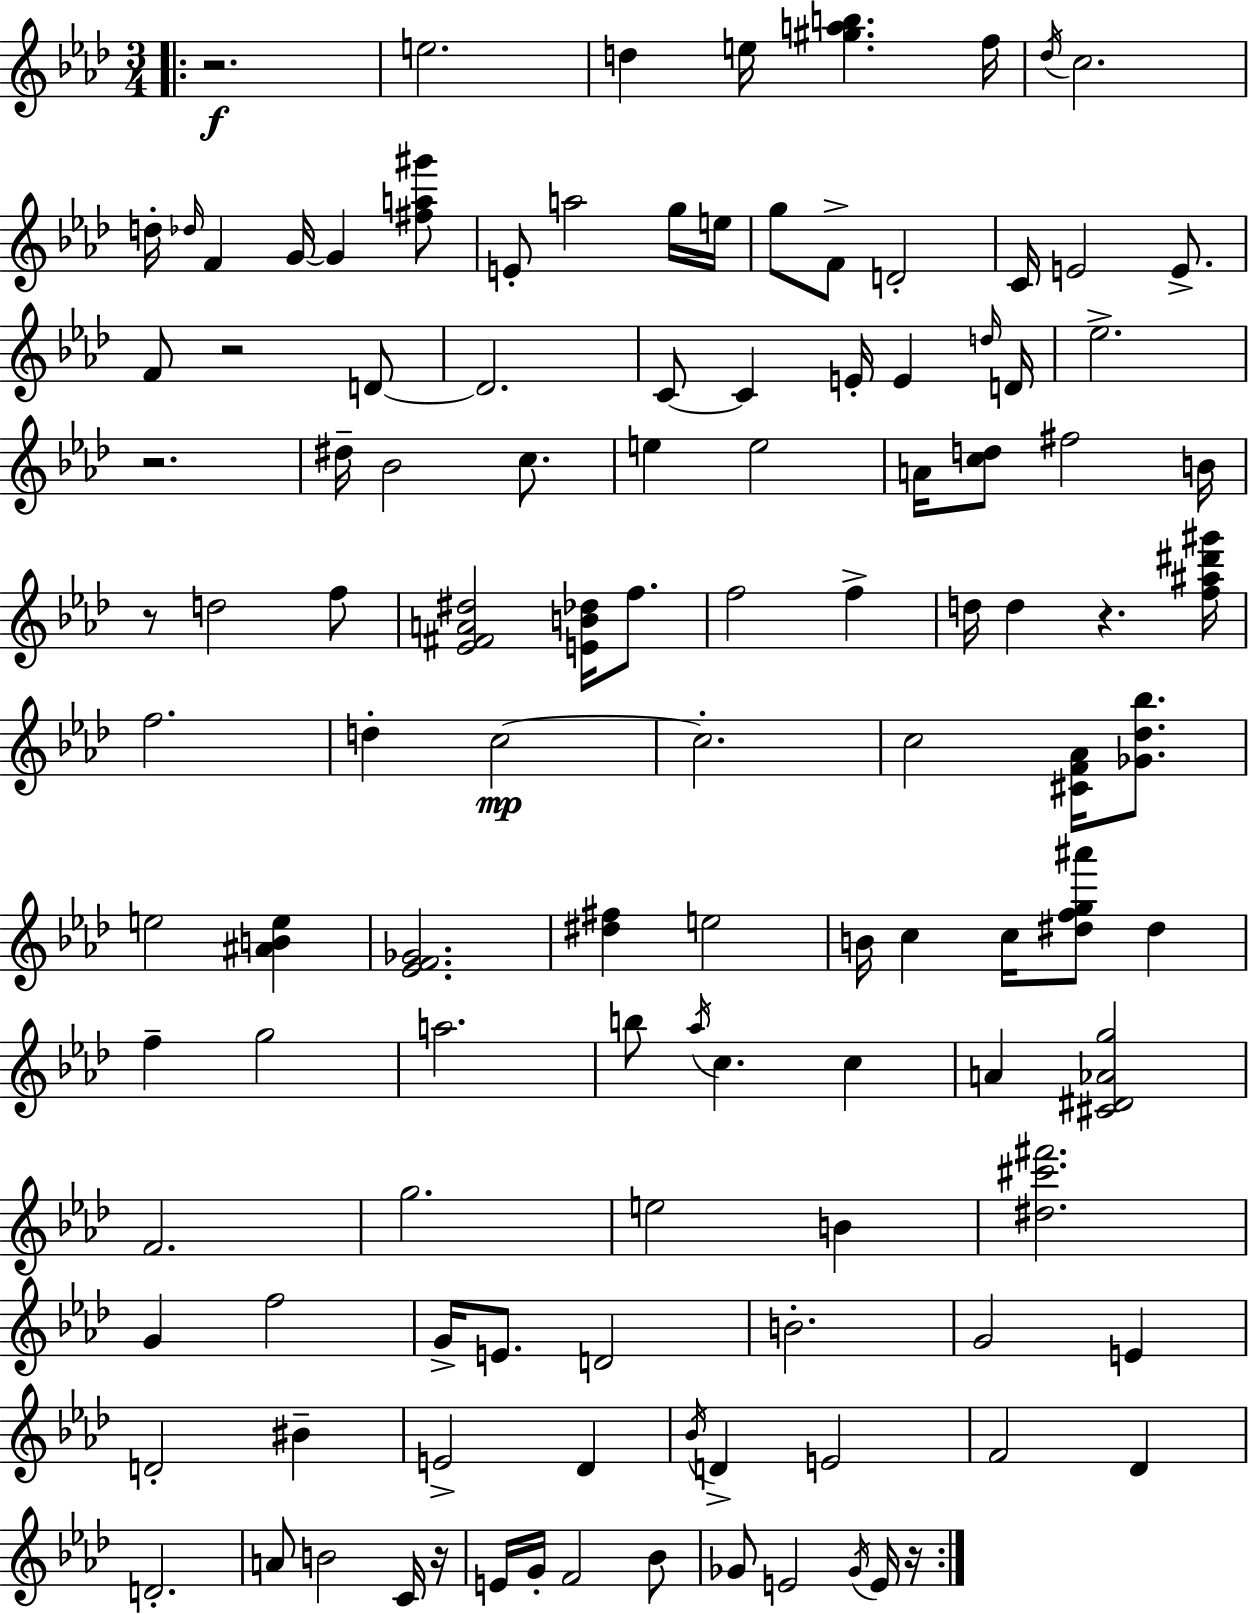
{
  \clef treble
  \numericTimeSignature
  \time 3/4
  \key aes \major
  \repeat volta 2 { \bar ".|:" r2.\f | e''2. | d''4 e''16 <gis'' a'' b''>4. f''16 | \acciaccatura { des''16 } c''2. | \break d''16-. \grace { des''16 } f'4 g'16~ g'4 <fis'' a'' gis'''>8 | e'8-. a''2 g''16 e''16 | g''8 f'8-> d'2-. | c'16 e'2 e'8.-> | \break f'8 r2 d'8~ | d'2. | c'8~ c'4 e'16-. e'4 \grace { d''16 } d'16 | ees''2.-> | \break r2. | dis''16-- bes'2 c''8. | e''4 e''2 | a'16 <c'' d''>8 fis''2 b'16 | \break r8 d''2 f''8 | <ees' fis' a' dis''>2 <e' b' des''>16 f''8. | f''2 f''4-> | d''16 d''4 r4. <f'' ais'' dis''' gis'''>16 | \break f''2. | d''4-. c''2~\mp | c''2.-. | c''2 <cis' f' aes'>16 <ges' des'' bes''>8. | \break e''2 <ais' b' e''>4 | <ees' f' ges'>2. | <dis'' fis''>4 e''2 | b'16 c''4 c''16 <dis'' f'' g'' ais'''>8 dis''4 | \break f''4-- g''2 | a''2. | b''8 \acciaccatura { aes''16 } c''4. c''4 | a'4 <cis' dis' aes' g''>2 | \break f'2. | g''2. | e''2 b'4 | <dis'' cis''' fis'''>2. | \break g'4 f''2 | g'16-> e'8. d'2 | b'2.-. | g'2 e'4 | \break d'2-. bis'4-- | e'2-> des'4 | \acciaccatura { bes'16 } d'4-> e'2 | f'2 des'4 | \break d'2.-. | a'8 b'2 c'16 r16 | e'16 g'16-. f'2 bes'8 | ges'8 e'2 \acciaccatura { ges'16 } e'16 r16 | \break }
}